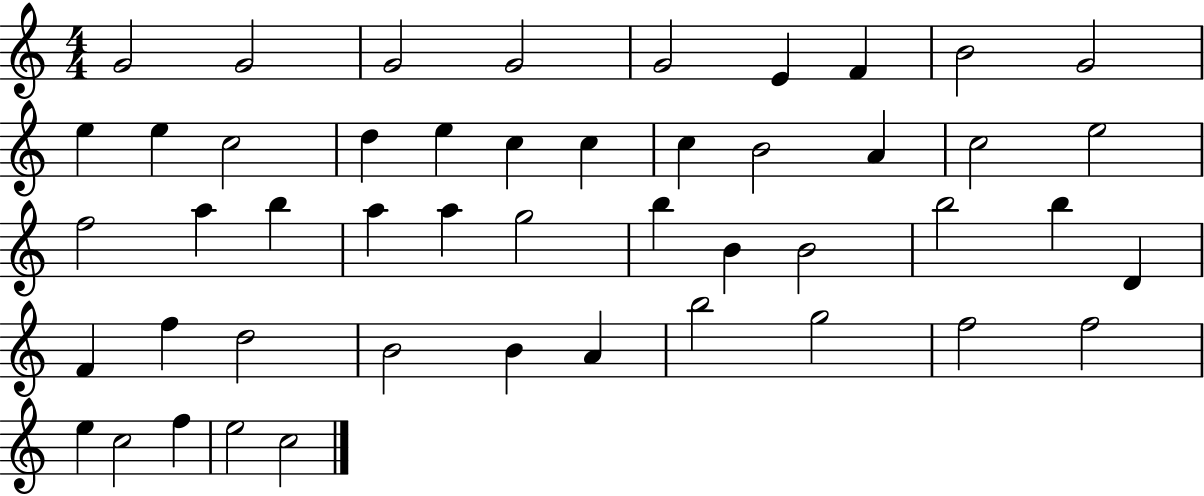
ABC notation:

X:1
T:
M:4/4
L:1/8
K:C
G4 G4 | G4 G4 | G4 E2 F2 | B4 G4 |
e2 e2 c4 | d2 e2 c2 c2 | c2 B4 A2 | c4 e4 |
f4 a2 b2 | a2 a2 g4 | b2 B2 B4 | b4 b2 D2 |
F2 f2 d4 | B4 B2 A2 | b4 g4 | f4 f4 |
e2 c4 f2 | e4 c4 |]